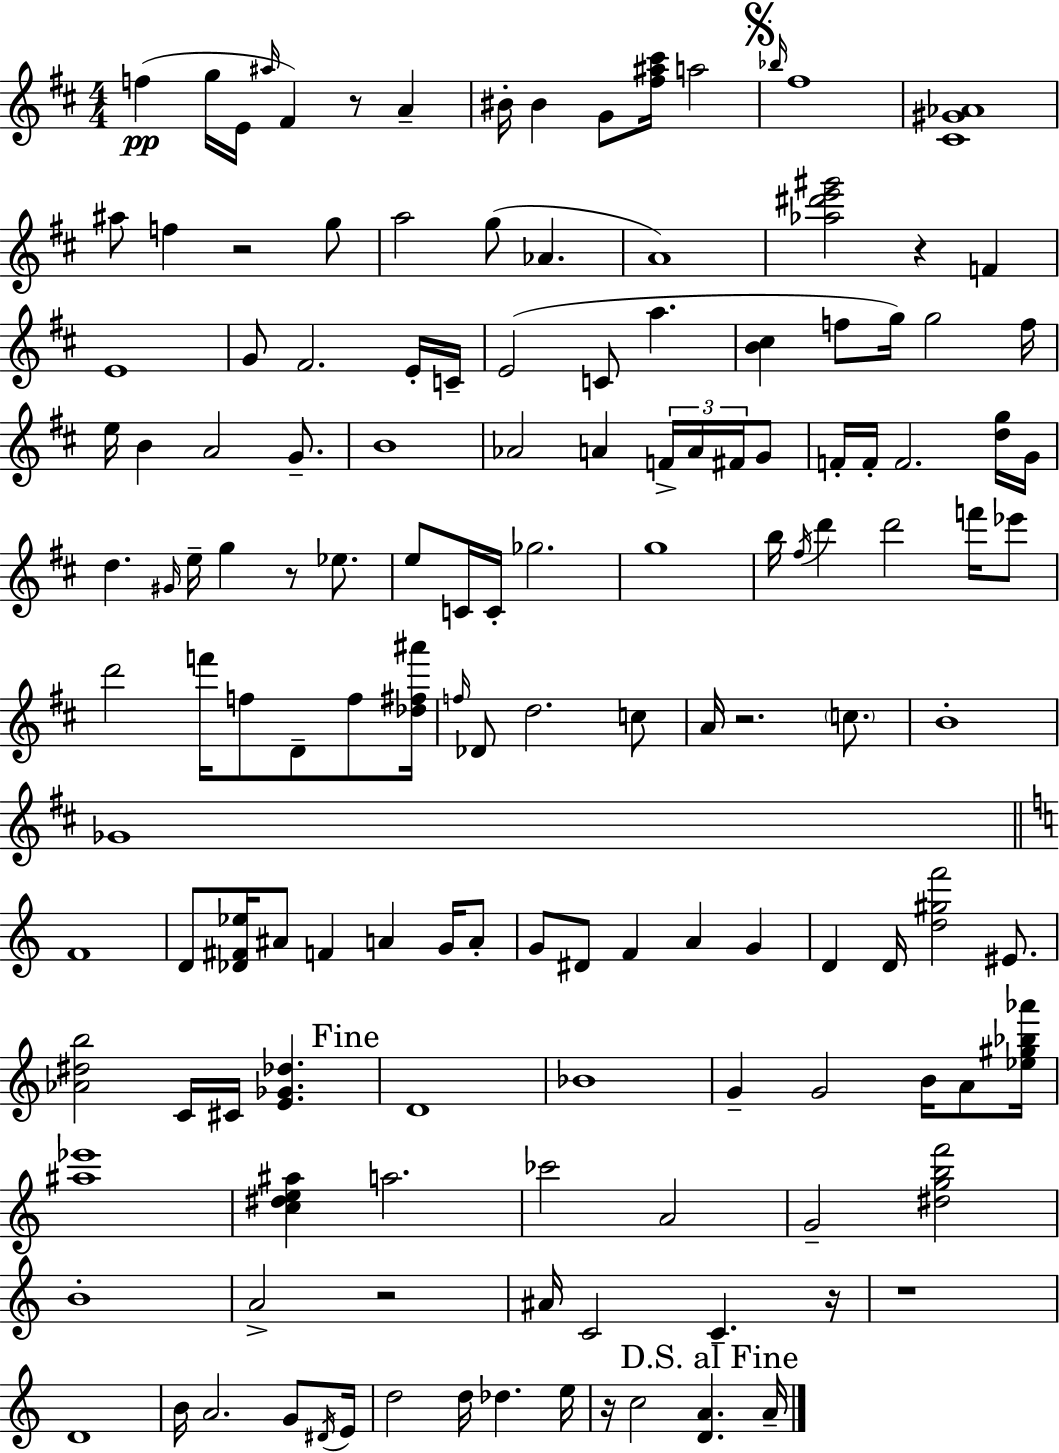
{
  \clef treble
  \numericTimeSignature
  \time 4/4
  \key d \major
  f''4(\pp g''16 e'16 \grace { ais''16 } fis'4) r8 a'4-- | bis'16-. bis'4 g'8 <fis'' ais'' cis'''>16 a''2 | \mark \markup { \musicglyph "scripts.segno" } \grace { bes''16 } fis''1 | <cis' gis' aes'>1 | \break ais''8 f''4 r2 g''8 | a''2 g''8( aes'4. | a'1) | <aes'' dis''' e''' gis'''>2 r4 f'4 | \break e'1 | g'8 fis'2. e'16-. c'16-- | e'2( c'8 a''4. | <b' cis''>4 f''8 g''16) g''2 f''16 | \break e''16 b'4 a'2 g'8.-- | b'1 | aes'2 a'4 \tuplet 3/2 { f'16-> a'16 fis'16 } g'8 | f'16-. f'16-. f'2. <d'' g''>16 g'16 | \break d''4. \grace { gis'16 } e''16-- g''4 r8 ees''8. | e''8 c'16 c'16-. ges''2. | g''1 | b''16 \acciaccatura { fis''16 } d'''4 d'''2 f'''16 ees'''8 | \break d'''2 f'''16 f''8 d'8-- f''8 <des'' fis'' ais'''>16 | \grace { f''16 } des'8 d''2. c''8 | a'16 r2. \parenthesize c''8. | b'1-. | \break ges'1 | \bar "||" \break \key c \major f'1 | d'8 <des' fis' ees''>16 ais'8 f'4 a'4 g'16 a'8-. | g'8 dis'8 f'4 a'4 g'4 | d'4 d'16 <d'' gis'' f'''>2 eis'8. | \break <aes' dis'' b''>2 c'16 cis'16 <e' ges' des''>4. | \once \override Score.RehearsalMark.break-visibility = #begin-of-line-invisible \once \override Score.RehearsalMark.self-alignment-X = #RIGHT \mark "Fine" d'1 | bes'1 | g'4-- g'2 b'16 a'8 <ees'' gis'' bes'' aes'''>16 | \break <ais'' ees'''>1 | <c'' dis'' e'' ais''>4 a''2. | ces'''2 a'2 | g'2-- <dis'' g'' b'' f'''>2 | \break b'1-. | a'2-> r2 | ais'16 c'2 c'4.-- r16 | r1 | \break d'1 | b'16 a'2. g'8 \acciaccatura { dis'16 } e'16 | d''2 d''16 des''4. e''16 | r16 c''2 <d' a'>4. a'16-- | \break \once \override Score.RehearsalMark.break-visibility = #begin-of-line-invisible \once \override Score.RehearsalMark.self-alignment-X = #RIGHT \mark "D.S. al Fine" \bar "|."
}